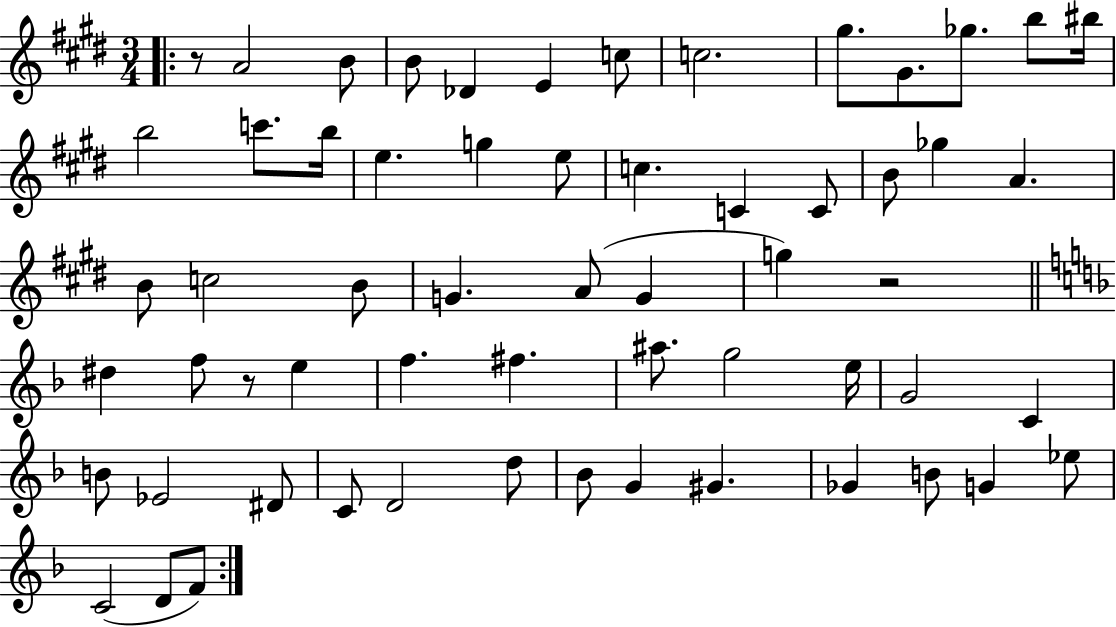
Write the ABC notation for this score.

X:1
T:
M:3/4
L:1/8
K:E
|: z A4 B | B _D2 E2 =c | =c6 | g3/2 G3/2 _g3/2 b ^b/2 |
b4 =c'3/2 b/2 | e3 =g2 e | =c3 =C2 =C | B _g2 A3 |
B =c4 B | =G3 (A =G2 | =g2) z4 ||
K:Dm
^d2 f z e2 | f3 ^f3 | ^a3/2 g4 e/2 | G4 C2 |
=B _E4 ^D | C D4 d | B G2 ^G3 | _G2 =B =G2 _e |
(C4 D F) :|